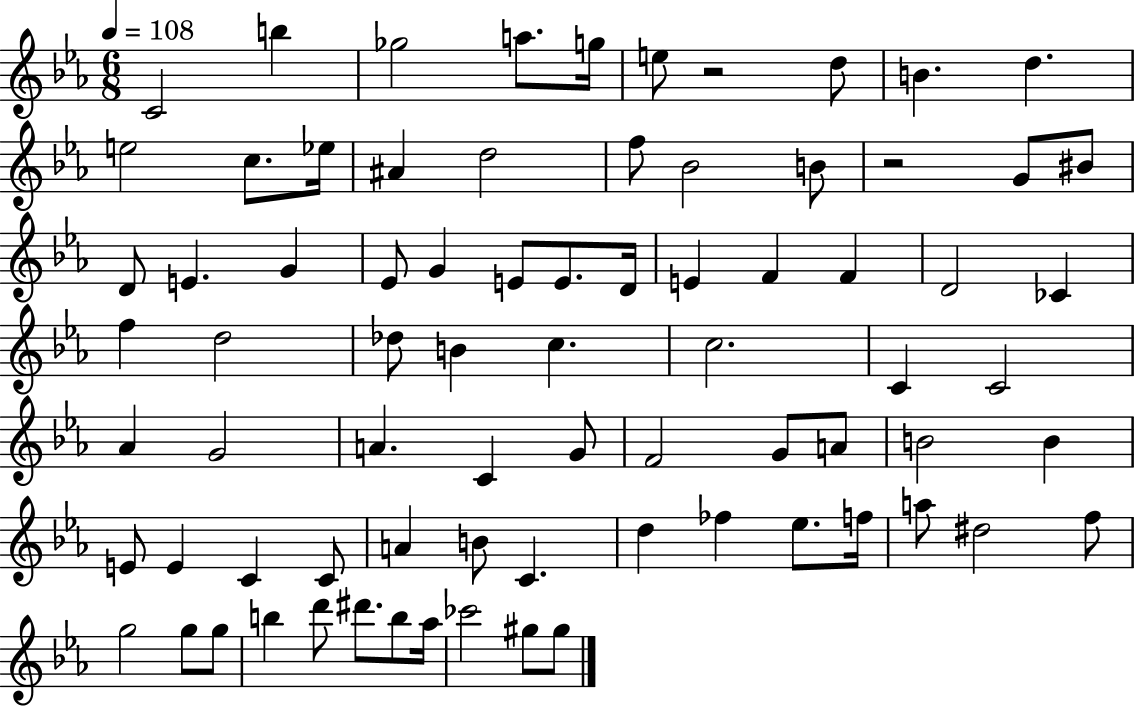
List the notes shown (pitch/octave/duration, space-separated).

C4/h B5/q Gb5/h A5/e. G5/s E5/e R/h D5/e B4/q. D5/q. E5/h C5/e. Eb5/s A#4/q D5/h F5/e Bb4/h B4/e R/h G4/e B#4/e D4/e E4/q. G4/q Eb4/e G4/q E4/e E4/e. D4/s E4/q F4/q F4/q D4/h Cb4/q F5/q D5/h Db5/e B4/q C5/q. C5/h. C4/q C4/h Ab4/q G4/h A4/q. C4/q G4/e F4/h G4/e A4/e B4/h B4/q E4/e E4/q C4/q C4/e A4/q B4/e C4/q. D5/q Fb5/q Eb5/e. F5/s A5/e D#5/h F5/e G5/h G5/e G5/e B5/q D6/e D#6/e. B5/e Ab5/s Cb6/h G#5/e G#5/e